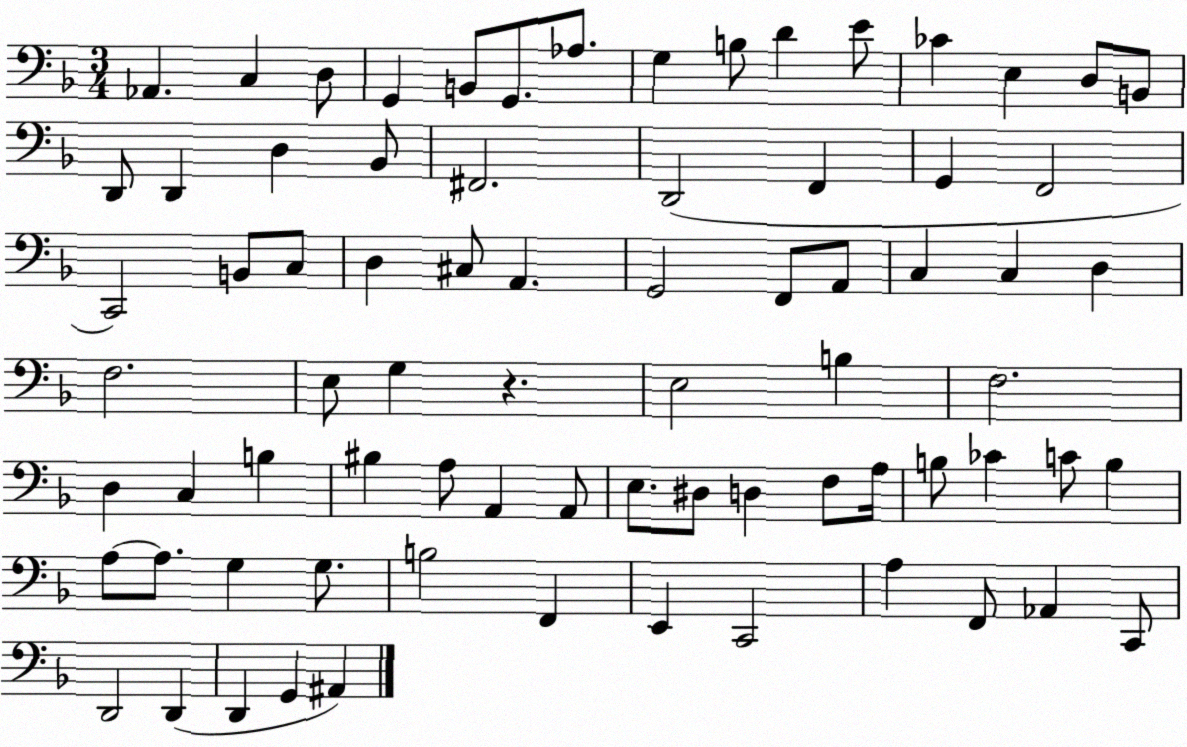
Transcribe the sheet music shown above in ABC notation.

X:1
T:
M:3/4
L:1/8
K:F clef=bass
_A,,3 C,2 D, | G,,2 =B,, G,,3/2 _A,3/2 | G,2 =B, D2 E | _C2 E,2 D, =B,, |
D,, D,,2 D,2 B,, | ^F,,6 | (D,,4 F,,2 | G,,2 F,,4 |
C,,4) =B,, C, | D,2 ^C, A,,3 | G,,4 F,, A,, | C,2 C,2 D,2 |
F,6 | E, G,2 z3 | E,4 =B,2 | F,6 |
D,2 C,2 =B,2 | ^B,2 A, A,,2 A,, | E,3/2 ^D, =D,2 F, A,/2 | =B, _C2 =C =B,2 |
A,- A,3/2 G,2 G,3/2 | =B,4 F,,2 | E,,2 C,,4 | A,2 F,, _A,,2 C,, |
D,,4 (D,,2 | D,,2 G,,2 ^A,,2) |]